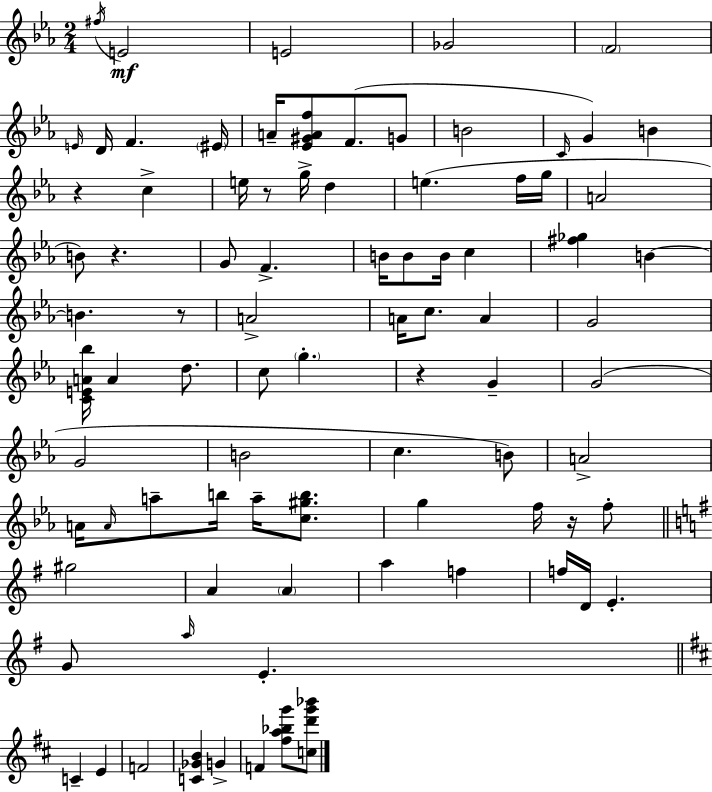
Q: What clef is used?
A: treble